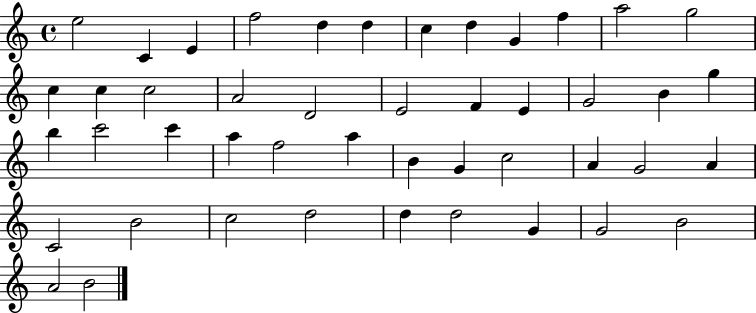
E5/h C4/q E4/q F5/h D5/q D5/q C5/q D5/q G4/q F5/q A5/h G5/h C5/q C5/q C5/h A4/h D4/h E4/h F4/q E4/q G4/h B4/q G5/q B5/q C6/h C6/q A5/q F5/h A5/q B4/q G4/q C5/h A4/q G4/h A4/q C4/h B4/h C5/h D5/h D5/q D5/h G4/q G4/h B4/h A4/h B4/h